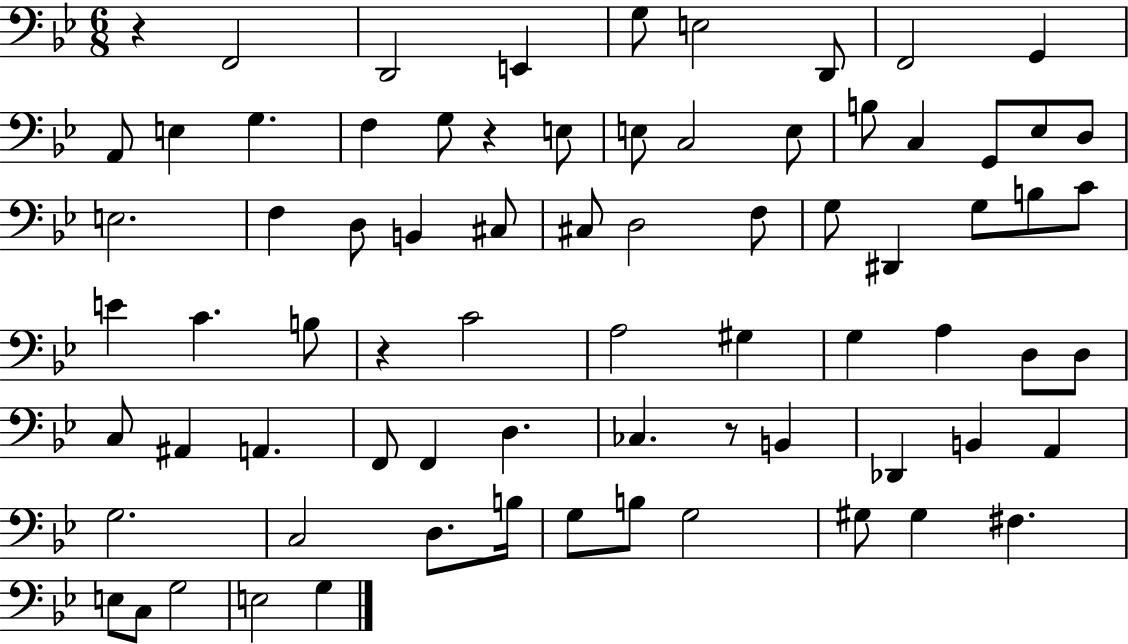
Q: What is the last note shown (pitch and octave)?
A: G3